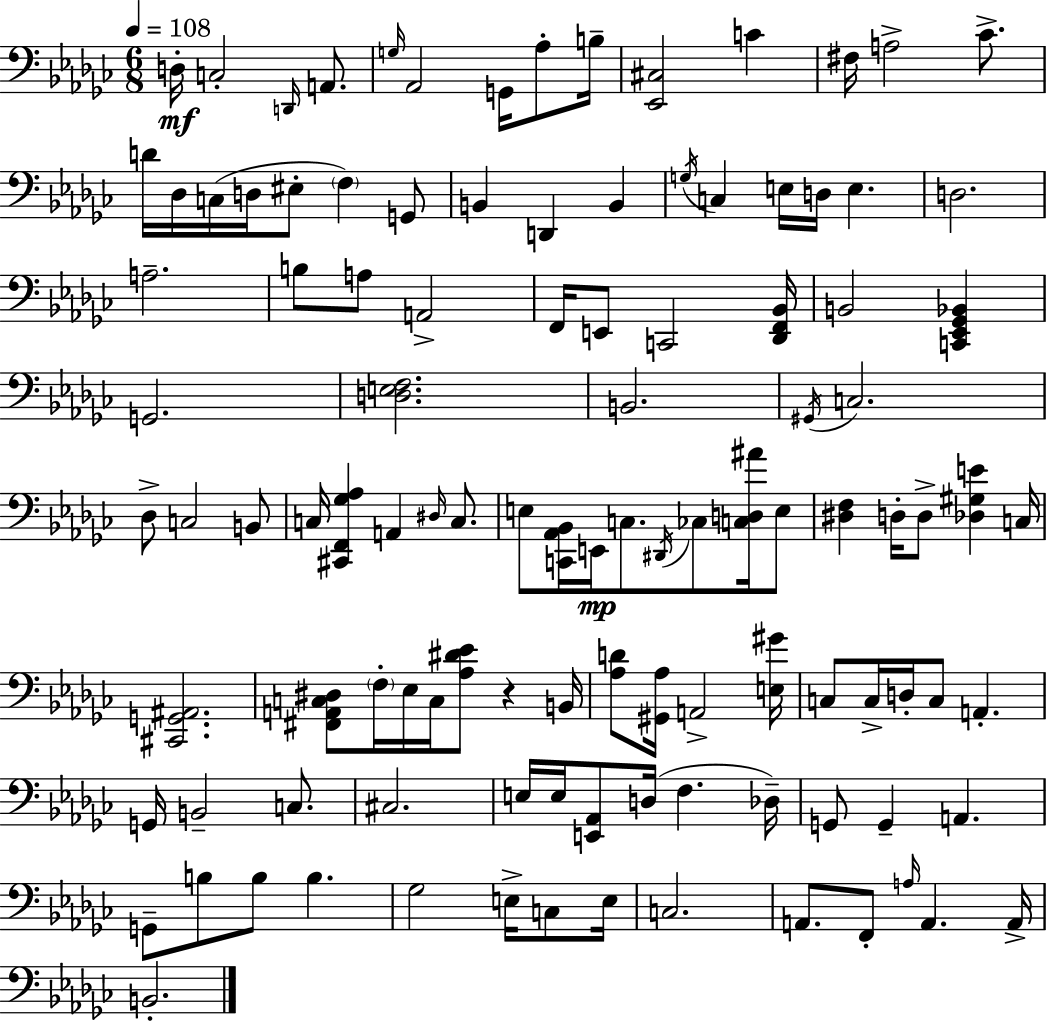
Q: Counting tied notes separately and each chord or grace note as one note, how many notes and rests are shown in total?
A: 111